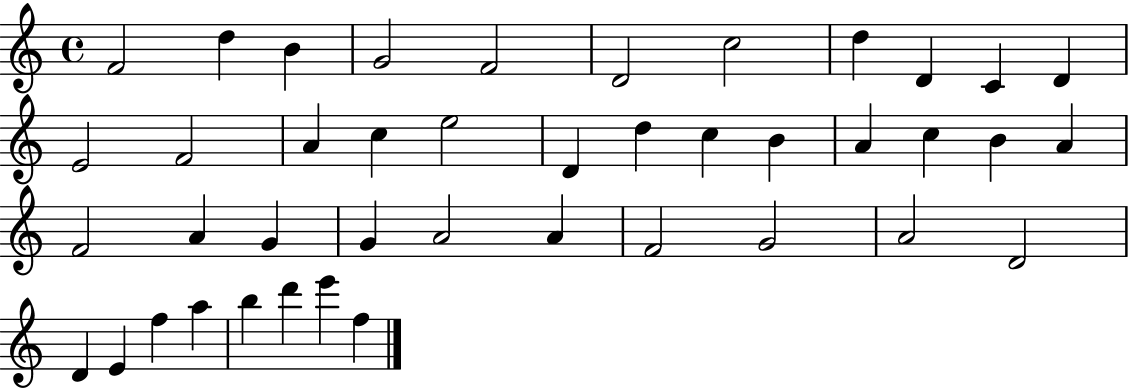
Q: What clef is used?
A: treble